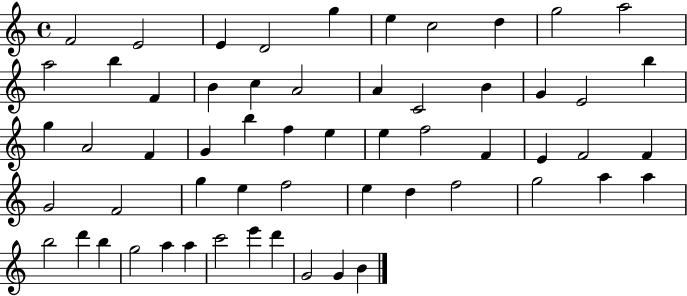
X:1
T:
M:C
L:1/8
K:C
F4 E4 | E2 D4 g2 | e2 c4 d2 | g4 a4 |
a4 b2 F2 | B2 c2 A4 | A2 C4 B2 | G2 E4 b2 |
g2 A4 F2 | G2 b2 f2 e2 | e2 f4 F2 | E2 F4 F2 |
G4 F4 | g2 e2 f4 | e2 d2 f4 | g4 a2 a2 |
b4 d'2 b2 | g4 a2 a2 | c'4 e'2 d'2 | G4 G2 B2 |]